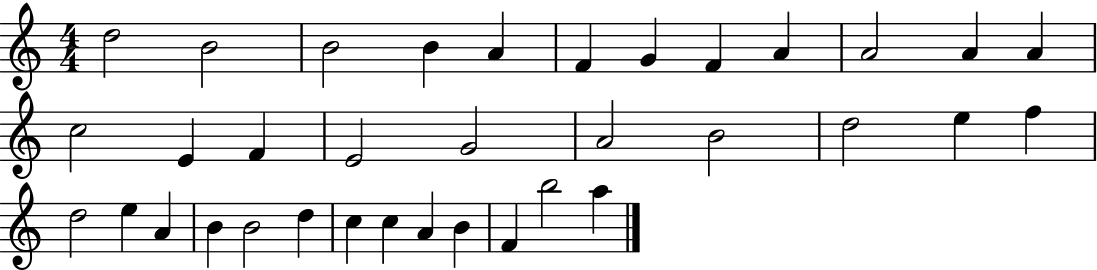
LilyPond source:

{
  \clef treble
  \numericTimeSignature
  \time 4/4
  \key c \major
  d''2 b'2 | b'2 b'4 a'4 | f'4 g'4 f'4 a'4 | a'2 a'4 a'4 | \break c''2 e'4 f'4 | e'2 g'2 | a'2 b'2 | d''2 e''4 f''4 | \break d''2 e''4 a'4 | b'4 b'2 d''4 | c''4 c''4 a'4 b'4 | f'4 b''2 a''4 | \break \bar "|."
}